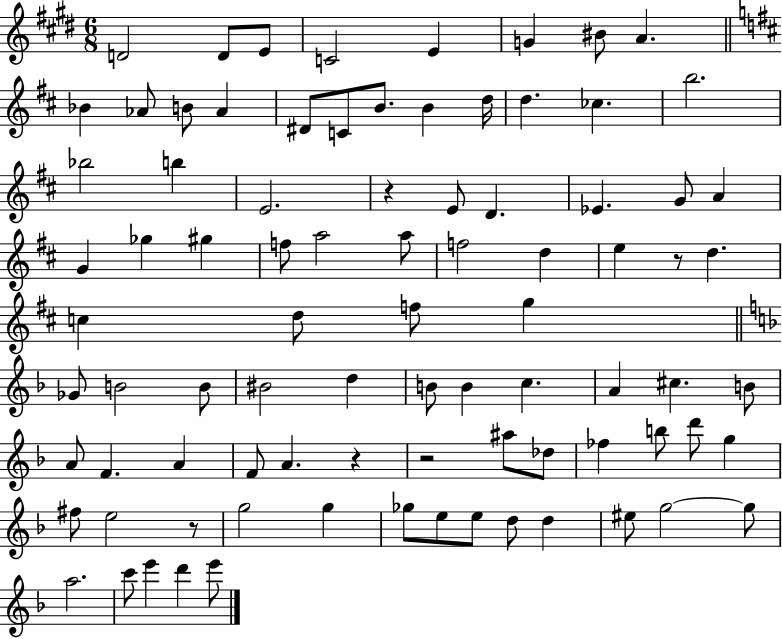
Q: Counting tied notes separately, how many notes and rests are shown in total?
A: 86